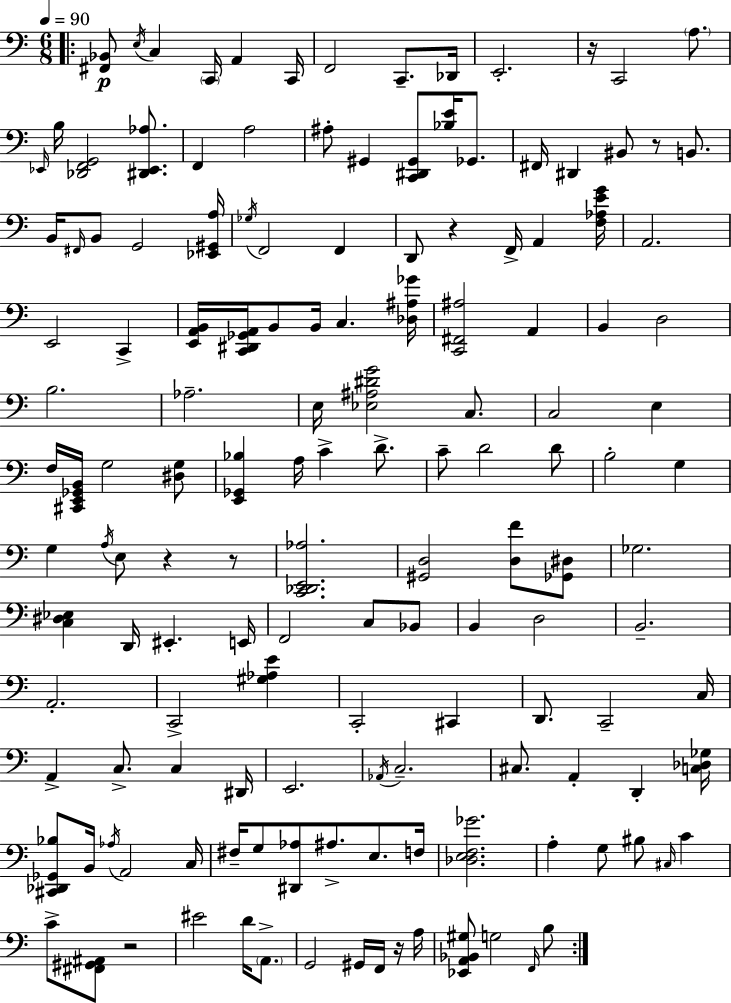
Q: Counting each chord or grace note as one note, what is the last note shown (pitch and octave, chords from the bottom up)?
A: B3